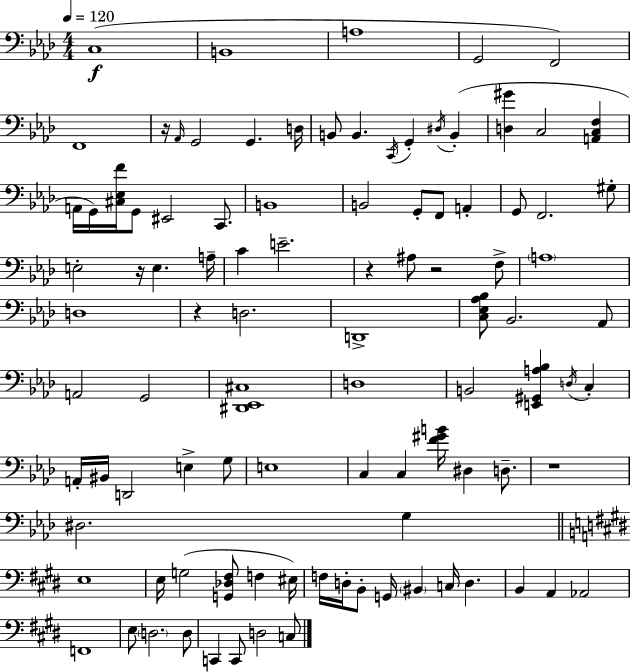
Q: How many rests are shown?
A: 6